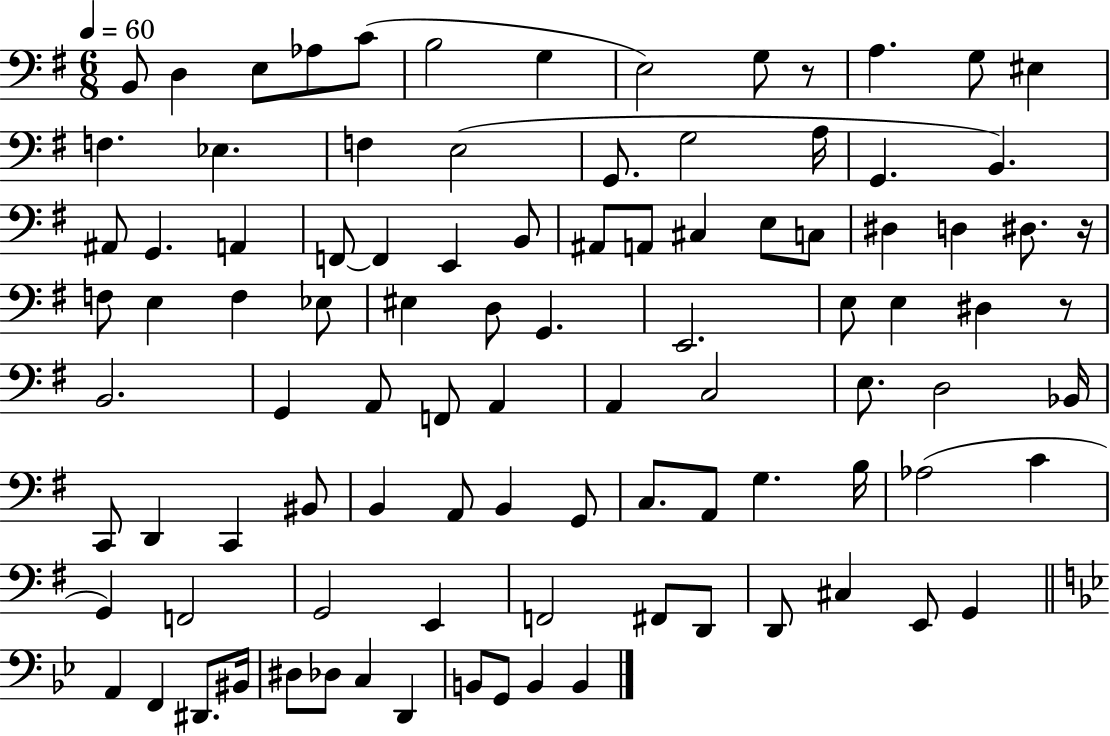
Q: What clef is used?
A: bass